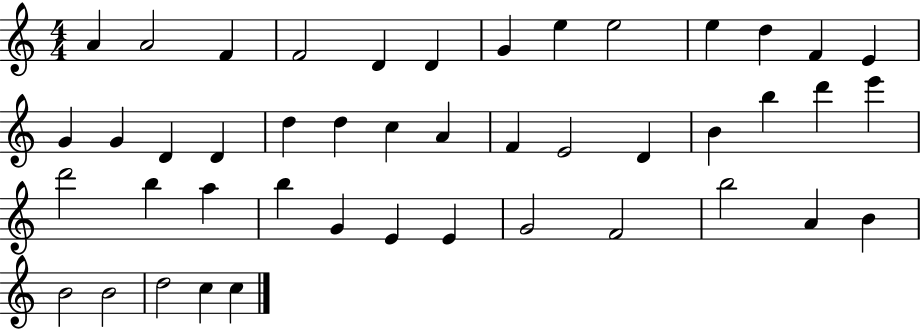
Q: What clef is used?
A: treble